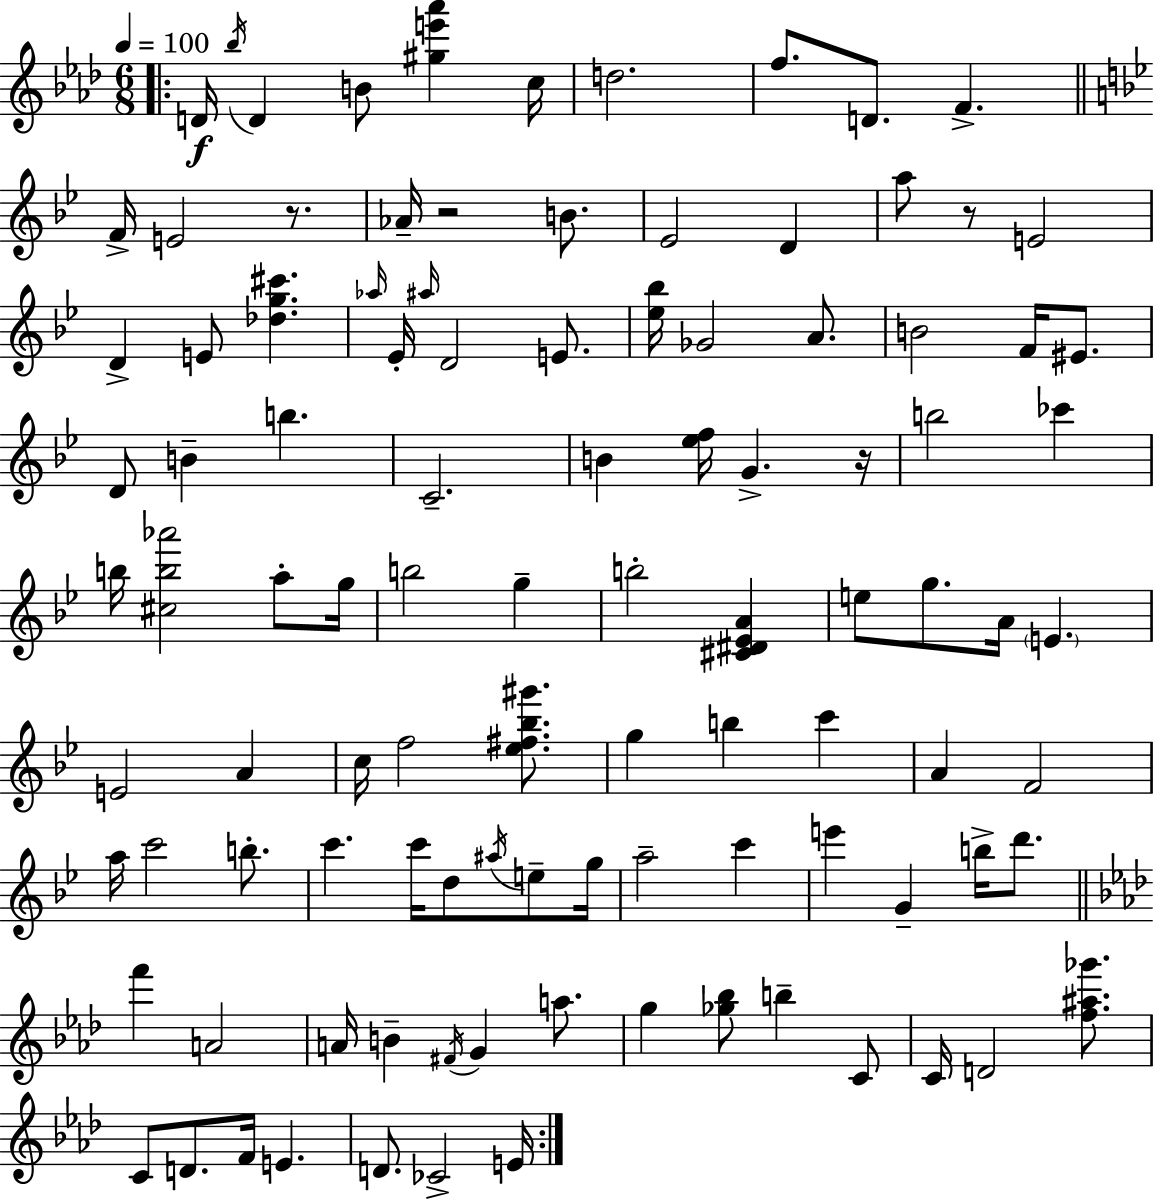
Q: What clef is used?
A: treble